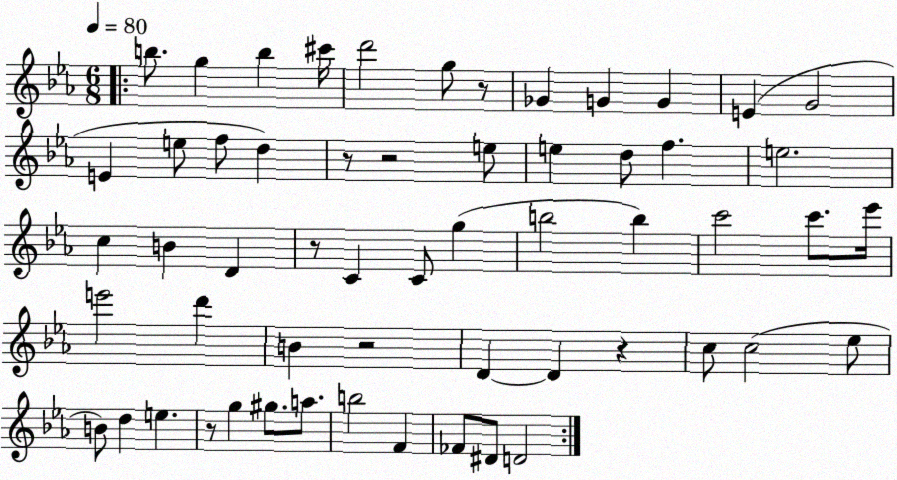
X:1
T:
M:6/8
L:1/8
Q:1/4=80
K:Eb
|: =b3/2 g2 =b2 ^c'/2 | d'4 g z | _G2 =G2 =G2 | (=E2 G4 |
=E2 =e f d2) | z z4 =e | =e2 d f3 | =e6 |
c2 =B2 D2 | z C2 C (g2 | =b4 =b2) | c'4 c'3/2 e'/2 |
=e'4 d'2 | =B2 z4 | D2- D2 z2 | c (c4 e |
=B) d2 =e3 | z g2 ^g3/2 =a3/2 | =b4 F2 | _F ^D =D4 :|